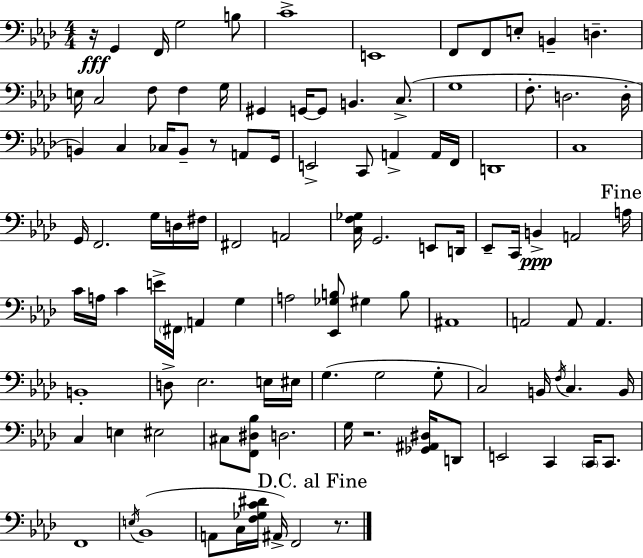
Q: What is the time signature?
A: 4/4